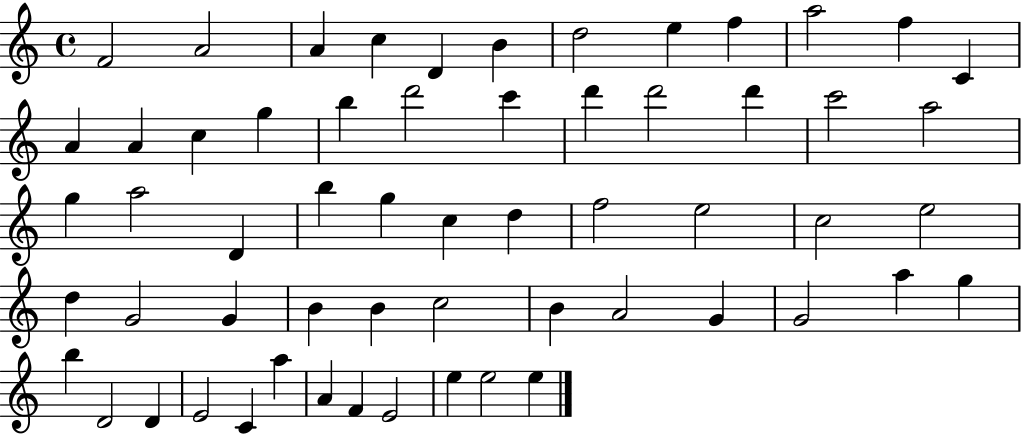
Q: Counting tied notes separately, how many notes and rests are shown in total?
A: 59